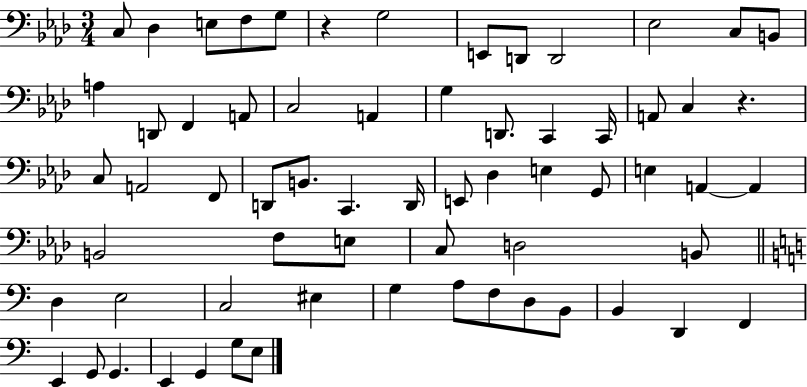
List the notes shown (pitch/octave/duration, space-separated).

C3/e Db3/q E3/e F3/e G3/e R/q G3/h E2/e D2/e D2/h Eb3/h C3/e B2/e A3/q D2/e F2/q A2/e C3/h A2/q G3/q D2/e. C2/q C2/s A2/e C3/q R/q. C3/e A2/h F2/e D2/e B2/e. C2/q. D2/s E2/e Db3/q E3/q G2/e E3/q A2/q A2/q B2/h F3/e E3/e C3/e D3/h B2/e D3/q E3/h C3/h E#3/q G3/q A3/e F3/e D3/e B2/e B2/q D2/q F2/q E2/q G2/e G2/q. E2/q G2/q G3/e E3/e